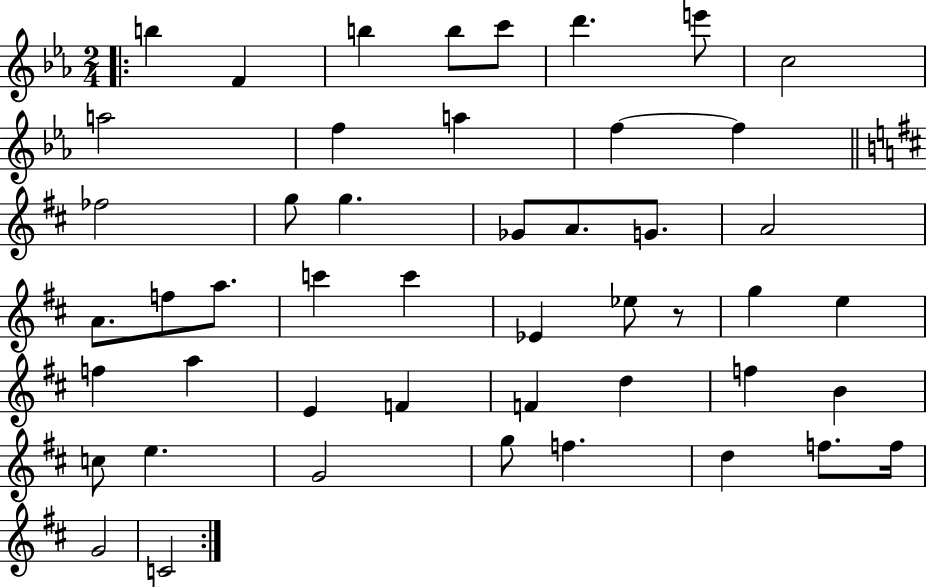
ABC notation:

X:1
T:
M:2/4
L:1/8
K:Eb
|: =b2 F2 | =b2 =b c' | d'3 =e' | c4 |
=a4 | f2 =a2 | f2- f2 ||
K:D
_f4 | g g3 | _G A3/2 =G3/2 | A4 |
A3/2 =f a3/2 | =c'2 =c'2 | _E2 _e z | g2 e2 |
=f2 a2 | E2 =F2 | =F2 d2 | =f2 B2 |
=c e3 | G4 | g =f3 | d2 =f3/2 =f/2 |
G4 | =C4 :|